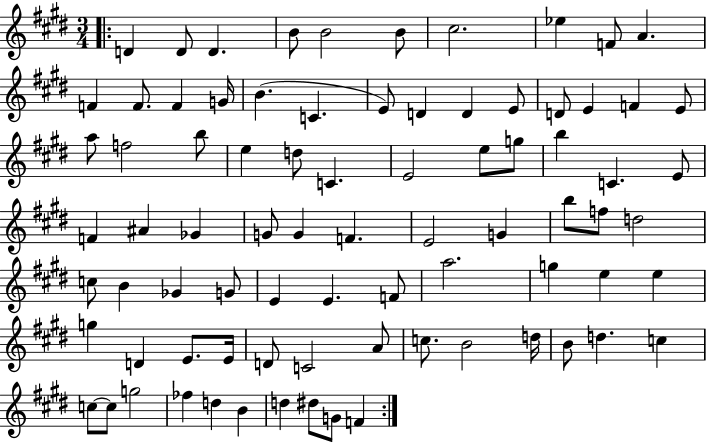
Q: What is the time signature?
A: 3/4